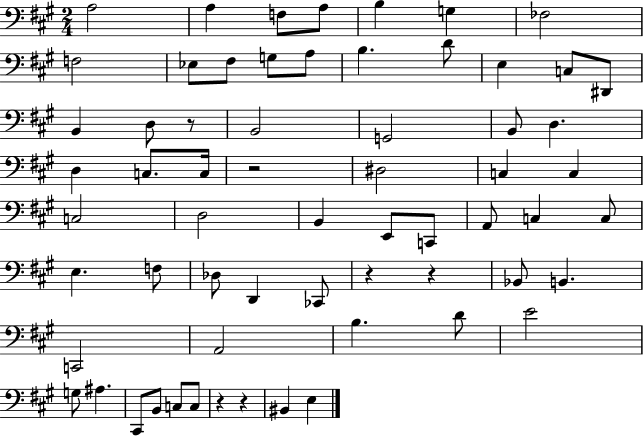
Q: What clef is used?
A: bass